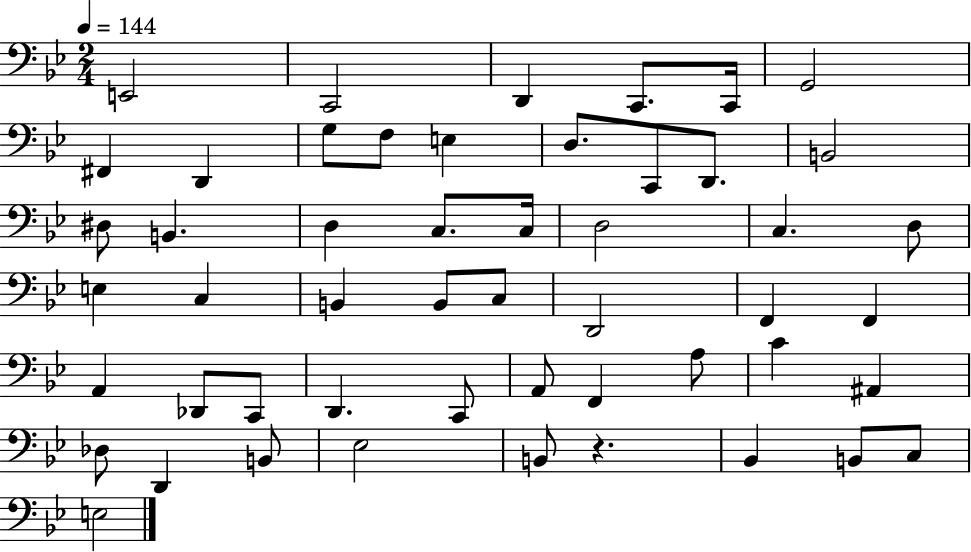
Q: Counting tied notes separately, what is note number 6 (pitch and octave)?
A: G2